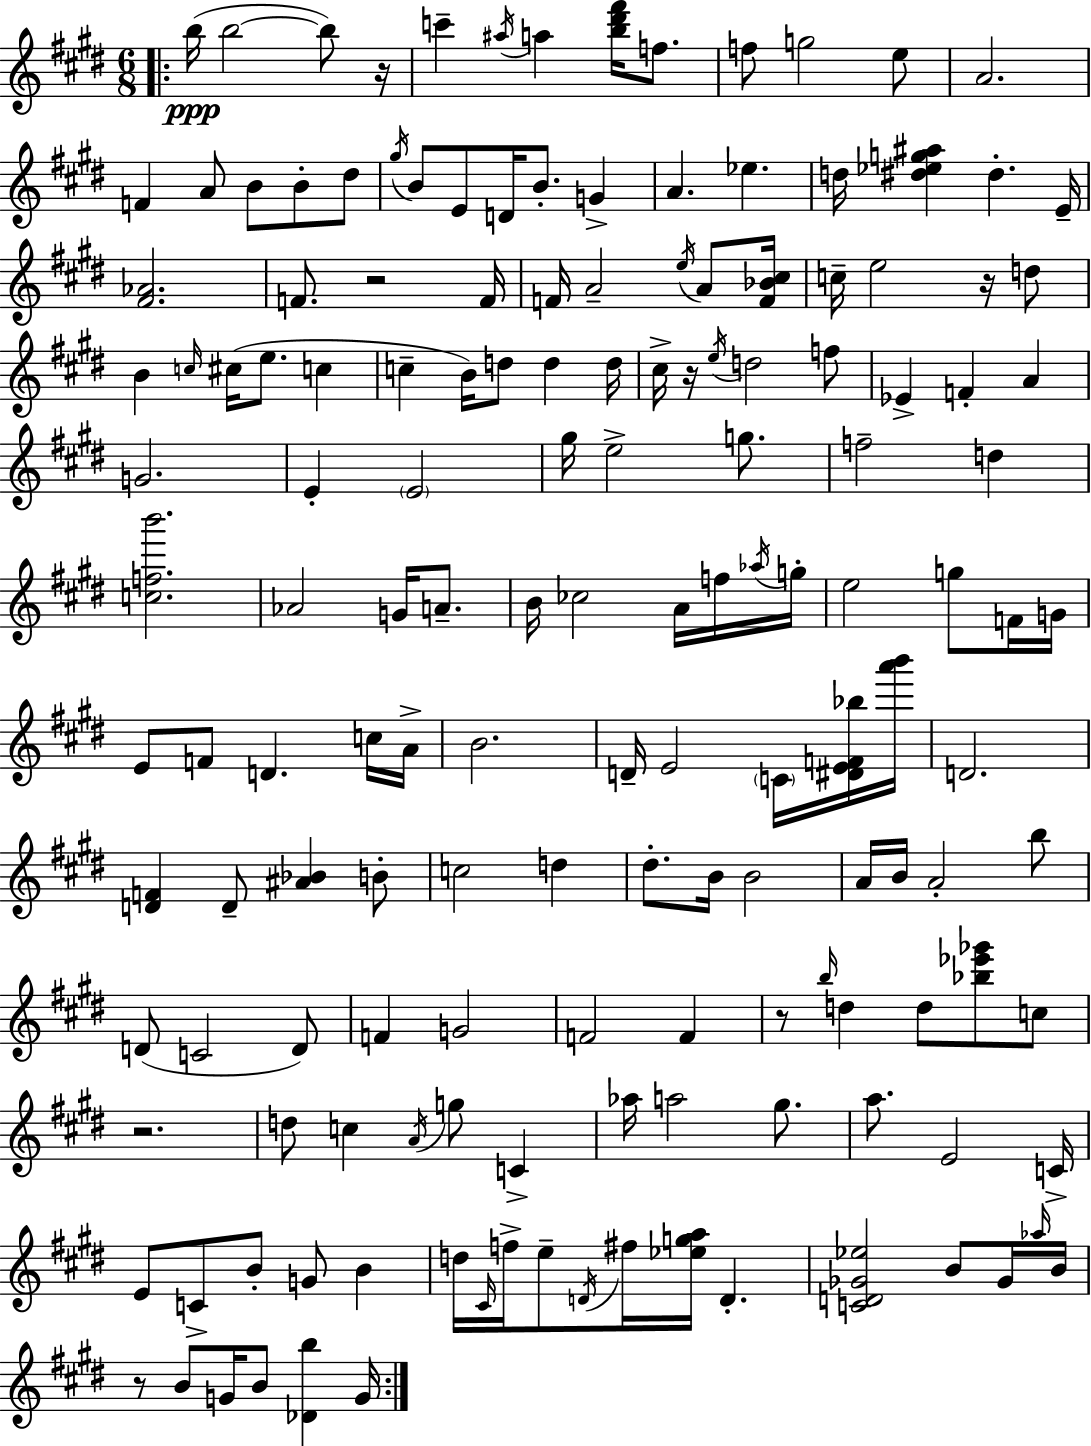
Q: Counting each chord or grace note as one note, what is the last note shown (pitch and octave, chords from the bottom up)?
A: G4